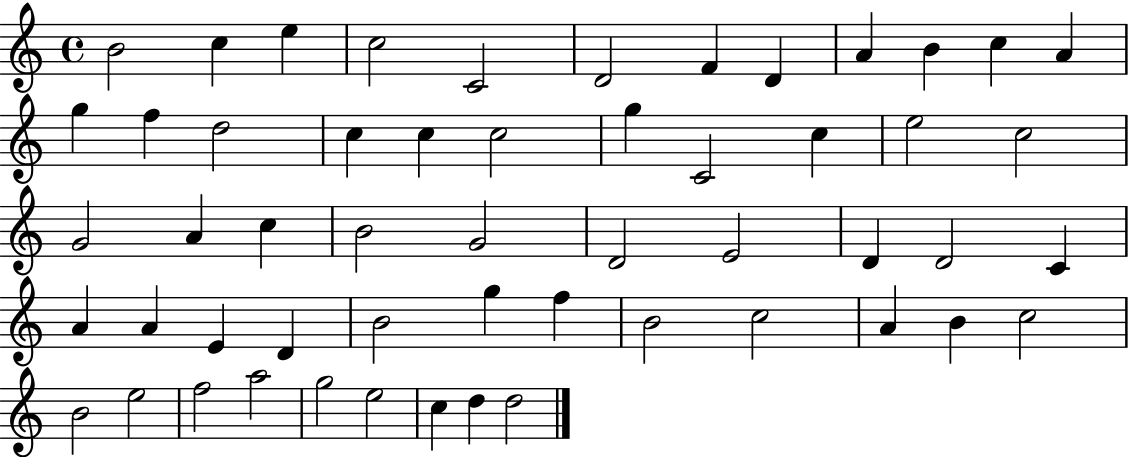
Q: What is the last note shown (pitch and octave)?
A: D5